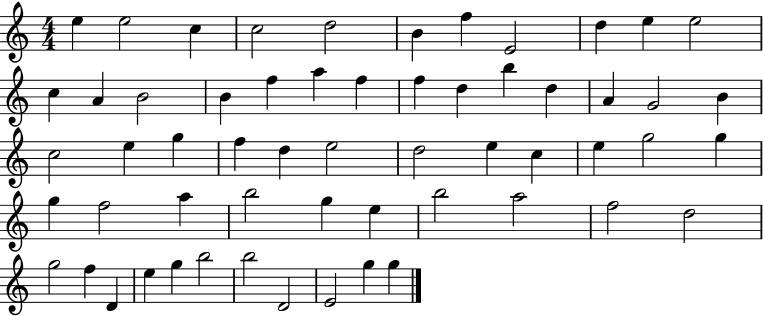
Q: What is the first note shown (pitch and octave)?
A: E5